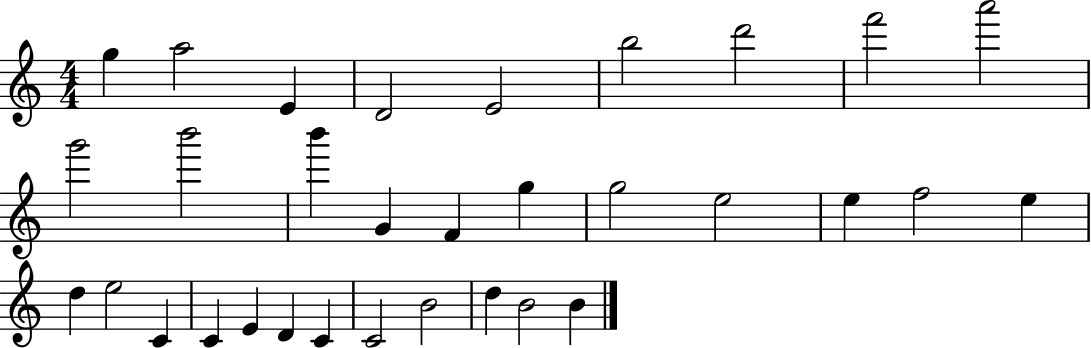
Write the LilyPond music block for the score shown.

{
  \clef treble
  \numericTimeSignature
  \time 4/4
  \key c \major
  g''4 a''2 e'4 | d'2 e'2 | b''2 d'''2 | f'''2 a'''2 | \break g'''2 b'''2 | b'''4 g'4 f'4 g''4 | g''2 e''2 | e''4 f''2 e''4 | \break d''4 e''2 c'4 | c'4 e'4 d'4 c'4 | c'2 b'2 | d''4 b'2 b'4 | \break \bar "|."
}